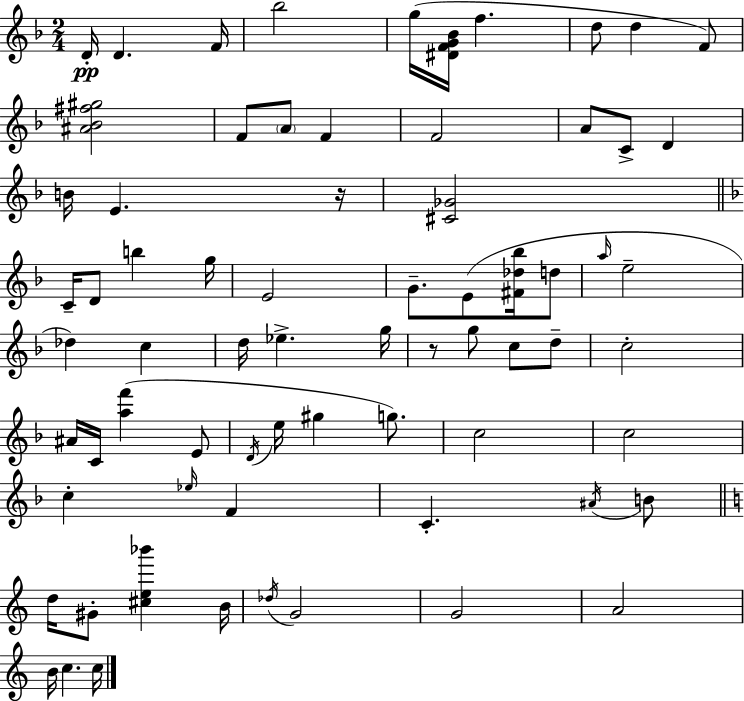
{
  \clef treble
  \numericTimeSignature
  \time 2/4
  \key f \major
  d'16-.\pp d'4. f'16 | bes''2 | g''16( <dis' f' g' bes'>16 f''4. | d''8 d''4 f'8) | \break <ais' bes' fis'' gis''>2 | f'8 \parenthesize a'8 f'4 | f'2 | a'8 c'8-> d'4 | \break b'16 e'4. r16 | <cis' ges'>2 | \bar "||" \break \key d \minor c'16-- d'8 b''4 g''16 | e'2 | g'8.-- e'8( <fis' des'' bes''>16 d''8 | \grace { a''16 } e''2-- | \break des''4) c''4 | d''16 ees''4.-> g''16 | r8 g''8 c''8 d''8-- | c''2-. | \break ais'16 c'16 <a'' f'''>4( e'8 | \acciaccatura { d'16 } e''16 gis''4 g''8.) | c''2 | c''2 | \break c''4-. \grace { ees''16 } f'4 | c'4.-. \acciaccatura { ais'16 } b'8 | \bar "||" \break \key c \major d''16 gis'8-. <cis'' e'' bes'''>4 b'16 | \acciaccatura { des''16 } g'2 | g'2 | a'2 | \break b'16 c''4. c''16 | \bar "|."
}